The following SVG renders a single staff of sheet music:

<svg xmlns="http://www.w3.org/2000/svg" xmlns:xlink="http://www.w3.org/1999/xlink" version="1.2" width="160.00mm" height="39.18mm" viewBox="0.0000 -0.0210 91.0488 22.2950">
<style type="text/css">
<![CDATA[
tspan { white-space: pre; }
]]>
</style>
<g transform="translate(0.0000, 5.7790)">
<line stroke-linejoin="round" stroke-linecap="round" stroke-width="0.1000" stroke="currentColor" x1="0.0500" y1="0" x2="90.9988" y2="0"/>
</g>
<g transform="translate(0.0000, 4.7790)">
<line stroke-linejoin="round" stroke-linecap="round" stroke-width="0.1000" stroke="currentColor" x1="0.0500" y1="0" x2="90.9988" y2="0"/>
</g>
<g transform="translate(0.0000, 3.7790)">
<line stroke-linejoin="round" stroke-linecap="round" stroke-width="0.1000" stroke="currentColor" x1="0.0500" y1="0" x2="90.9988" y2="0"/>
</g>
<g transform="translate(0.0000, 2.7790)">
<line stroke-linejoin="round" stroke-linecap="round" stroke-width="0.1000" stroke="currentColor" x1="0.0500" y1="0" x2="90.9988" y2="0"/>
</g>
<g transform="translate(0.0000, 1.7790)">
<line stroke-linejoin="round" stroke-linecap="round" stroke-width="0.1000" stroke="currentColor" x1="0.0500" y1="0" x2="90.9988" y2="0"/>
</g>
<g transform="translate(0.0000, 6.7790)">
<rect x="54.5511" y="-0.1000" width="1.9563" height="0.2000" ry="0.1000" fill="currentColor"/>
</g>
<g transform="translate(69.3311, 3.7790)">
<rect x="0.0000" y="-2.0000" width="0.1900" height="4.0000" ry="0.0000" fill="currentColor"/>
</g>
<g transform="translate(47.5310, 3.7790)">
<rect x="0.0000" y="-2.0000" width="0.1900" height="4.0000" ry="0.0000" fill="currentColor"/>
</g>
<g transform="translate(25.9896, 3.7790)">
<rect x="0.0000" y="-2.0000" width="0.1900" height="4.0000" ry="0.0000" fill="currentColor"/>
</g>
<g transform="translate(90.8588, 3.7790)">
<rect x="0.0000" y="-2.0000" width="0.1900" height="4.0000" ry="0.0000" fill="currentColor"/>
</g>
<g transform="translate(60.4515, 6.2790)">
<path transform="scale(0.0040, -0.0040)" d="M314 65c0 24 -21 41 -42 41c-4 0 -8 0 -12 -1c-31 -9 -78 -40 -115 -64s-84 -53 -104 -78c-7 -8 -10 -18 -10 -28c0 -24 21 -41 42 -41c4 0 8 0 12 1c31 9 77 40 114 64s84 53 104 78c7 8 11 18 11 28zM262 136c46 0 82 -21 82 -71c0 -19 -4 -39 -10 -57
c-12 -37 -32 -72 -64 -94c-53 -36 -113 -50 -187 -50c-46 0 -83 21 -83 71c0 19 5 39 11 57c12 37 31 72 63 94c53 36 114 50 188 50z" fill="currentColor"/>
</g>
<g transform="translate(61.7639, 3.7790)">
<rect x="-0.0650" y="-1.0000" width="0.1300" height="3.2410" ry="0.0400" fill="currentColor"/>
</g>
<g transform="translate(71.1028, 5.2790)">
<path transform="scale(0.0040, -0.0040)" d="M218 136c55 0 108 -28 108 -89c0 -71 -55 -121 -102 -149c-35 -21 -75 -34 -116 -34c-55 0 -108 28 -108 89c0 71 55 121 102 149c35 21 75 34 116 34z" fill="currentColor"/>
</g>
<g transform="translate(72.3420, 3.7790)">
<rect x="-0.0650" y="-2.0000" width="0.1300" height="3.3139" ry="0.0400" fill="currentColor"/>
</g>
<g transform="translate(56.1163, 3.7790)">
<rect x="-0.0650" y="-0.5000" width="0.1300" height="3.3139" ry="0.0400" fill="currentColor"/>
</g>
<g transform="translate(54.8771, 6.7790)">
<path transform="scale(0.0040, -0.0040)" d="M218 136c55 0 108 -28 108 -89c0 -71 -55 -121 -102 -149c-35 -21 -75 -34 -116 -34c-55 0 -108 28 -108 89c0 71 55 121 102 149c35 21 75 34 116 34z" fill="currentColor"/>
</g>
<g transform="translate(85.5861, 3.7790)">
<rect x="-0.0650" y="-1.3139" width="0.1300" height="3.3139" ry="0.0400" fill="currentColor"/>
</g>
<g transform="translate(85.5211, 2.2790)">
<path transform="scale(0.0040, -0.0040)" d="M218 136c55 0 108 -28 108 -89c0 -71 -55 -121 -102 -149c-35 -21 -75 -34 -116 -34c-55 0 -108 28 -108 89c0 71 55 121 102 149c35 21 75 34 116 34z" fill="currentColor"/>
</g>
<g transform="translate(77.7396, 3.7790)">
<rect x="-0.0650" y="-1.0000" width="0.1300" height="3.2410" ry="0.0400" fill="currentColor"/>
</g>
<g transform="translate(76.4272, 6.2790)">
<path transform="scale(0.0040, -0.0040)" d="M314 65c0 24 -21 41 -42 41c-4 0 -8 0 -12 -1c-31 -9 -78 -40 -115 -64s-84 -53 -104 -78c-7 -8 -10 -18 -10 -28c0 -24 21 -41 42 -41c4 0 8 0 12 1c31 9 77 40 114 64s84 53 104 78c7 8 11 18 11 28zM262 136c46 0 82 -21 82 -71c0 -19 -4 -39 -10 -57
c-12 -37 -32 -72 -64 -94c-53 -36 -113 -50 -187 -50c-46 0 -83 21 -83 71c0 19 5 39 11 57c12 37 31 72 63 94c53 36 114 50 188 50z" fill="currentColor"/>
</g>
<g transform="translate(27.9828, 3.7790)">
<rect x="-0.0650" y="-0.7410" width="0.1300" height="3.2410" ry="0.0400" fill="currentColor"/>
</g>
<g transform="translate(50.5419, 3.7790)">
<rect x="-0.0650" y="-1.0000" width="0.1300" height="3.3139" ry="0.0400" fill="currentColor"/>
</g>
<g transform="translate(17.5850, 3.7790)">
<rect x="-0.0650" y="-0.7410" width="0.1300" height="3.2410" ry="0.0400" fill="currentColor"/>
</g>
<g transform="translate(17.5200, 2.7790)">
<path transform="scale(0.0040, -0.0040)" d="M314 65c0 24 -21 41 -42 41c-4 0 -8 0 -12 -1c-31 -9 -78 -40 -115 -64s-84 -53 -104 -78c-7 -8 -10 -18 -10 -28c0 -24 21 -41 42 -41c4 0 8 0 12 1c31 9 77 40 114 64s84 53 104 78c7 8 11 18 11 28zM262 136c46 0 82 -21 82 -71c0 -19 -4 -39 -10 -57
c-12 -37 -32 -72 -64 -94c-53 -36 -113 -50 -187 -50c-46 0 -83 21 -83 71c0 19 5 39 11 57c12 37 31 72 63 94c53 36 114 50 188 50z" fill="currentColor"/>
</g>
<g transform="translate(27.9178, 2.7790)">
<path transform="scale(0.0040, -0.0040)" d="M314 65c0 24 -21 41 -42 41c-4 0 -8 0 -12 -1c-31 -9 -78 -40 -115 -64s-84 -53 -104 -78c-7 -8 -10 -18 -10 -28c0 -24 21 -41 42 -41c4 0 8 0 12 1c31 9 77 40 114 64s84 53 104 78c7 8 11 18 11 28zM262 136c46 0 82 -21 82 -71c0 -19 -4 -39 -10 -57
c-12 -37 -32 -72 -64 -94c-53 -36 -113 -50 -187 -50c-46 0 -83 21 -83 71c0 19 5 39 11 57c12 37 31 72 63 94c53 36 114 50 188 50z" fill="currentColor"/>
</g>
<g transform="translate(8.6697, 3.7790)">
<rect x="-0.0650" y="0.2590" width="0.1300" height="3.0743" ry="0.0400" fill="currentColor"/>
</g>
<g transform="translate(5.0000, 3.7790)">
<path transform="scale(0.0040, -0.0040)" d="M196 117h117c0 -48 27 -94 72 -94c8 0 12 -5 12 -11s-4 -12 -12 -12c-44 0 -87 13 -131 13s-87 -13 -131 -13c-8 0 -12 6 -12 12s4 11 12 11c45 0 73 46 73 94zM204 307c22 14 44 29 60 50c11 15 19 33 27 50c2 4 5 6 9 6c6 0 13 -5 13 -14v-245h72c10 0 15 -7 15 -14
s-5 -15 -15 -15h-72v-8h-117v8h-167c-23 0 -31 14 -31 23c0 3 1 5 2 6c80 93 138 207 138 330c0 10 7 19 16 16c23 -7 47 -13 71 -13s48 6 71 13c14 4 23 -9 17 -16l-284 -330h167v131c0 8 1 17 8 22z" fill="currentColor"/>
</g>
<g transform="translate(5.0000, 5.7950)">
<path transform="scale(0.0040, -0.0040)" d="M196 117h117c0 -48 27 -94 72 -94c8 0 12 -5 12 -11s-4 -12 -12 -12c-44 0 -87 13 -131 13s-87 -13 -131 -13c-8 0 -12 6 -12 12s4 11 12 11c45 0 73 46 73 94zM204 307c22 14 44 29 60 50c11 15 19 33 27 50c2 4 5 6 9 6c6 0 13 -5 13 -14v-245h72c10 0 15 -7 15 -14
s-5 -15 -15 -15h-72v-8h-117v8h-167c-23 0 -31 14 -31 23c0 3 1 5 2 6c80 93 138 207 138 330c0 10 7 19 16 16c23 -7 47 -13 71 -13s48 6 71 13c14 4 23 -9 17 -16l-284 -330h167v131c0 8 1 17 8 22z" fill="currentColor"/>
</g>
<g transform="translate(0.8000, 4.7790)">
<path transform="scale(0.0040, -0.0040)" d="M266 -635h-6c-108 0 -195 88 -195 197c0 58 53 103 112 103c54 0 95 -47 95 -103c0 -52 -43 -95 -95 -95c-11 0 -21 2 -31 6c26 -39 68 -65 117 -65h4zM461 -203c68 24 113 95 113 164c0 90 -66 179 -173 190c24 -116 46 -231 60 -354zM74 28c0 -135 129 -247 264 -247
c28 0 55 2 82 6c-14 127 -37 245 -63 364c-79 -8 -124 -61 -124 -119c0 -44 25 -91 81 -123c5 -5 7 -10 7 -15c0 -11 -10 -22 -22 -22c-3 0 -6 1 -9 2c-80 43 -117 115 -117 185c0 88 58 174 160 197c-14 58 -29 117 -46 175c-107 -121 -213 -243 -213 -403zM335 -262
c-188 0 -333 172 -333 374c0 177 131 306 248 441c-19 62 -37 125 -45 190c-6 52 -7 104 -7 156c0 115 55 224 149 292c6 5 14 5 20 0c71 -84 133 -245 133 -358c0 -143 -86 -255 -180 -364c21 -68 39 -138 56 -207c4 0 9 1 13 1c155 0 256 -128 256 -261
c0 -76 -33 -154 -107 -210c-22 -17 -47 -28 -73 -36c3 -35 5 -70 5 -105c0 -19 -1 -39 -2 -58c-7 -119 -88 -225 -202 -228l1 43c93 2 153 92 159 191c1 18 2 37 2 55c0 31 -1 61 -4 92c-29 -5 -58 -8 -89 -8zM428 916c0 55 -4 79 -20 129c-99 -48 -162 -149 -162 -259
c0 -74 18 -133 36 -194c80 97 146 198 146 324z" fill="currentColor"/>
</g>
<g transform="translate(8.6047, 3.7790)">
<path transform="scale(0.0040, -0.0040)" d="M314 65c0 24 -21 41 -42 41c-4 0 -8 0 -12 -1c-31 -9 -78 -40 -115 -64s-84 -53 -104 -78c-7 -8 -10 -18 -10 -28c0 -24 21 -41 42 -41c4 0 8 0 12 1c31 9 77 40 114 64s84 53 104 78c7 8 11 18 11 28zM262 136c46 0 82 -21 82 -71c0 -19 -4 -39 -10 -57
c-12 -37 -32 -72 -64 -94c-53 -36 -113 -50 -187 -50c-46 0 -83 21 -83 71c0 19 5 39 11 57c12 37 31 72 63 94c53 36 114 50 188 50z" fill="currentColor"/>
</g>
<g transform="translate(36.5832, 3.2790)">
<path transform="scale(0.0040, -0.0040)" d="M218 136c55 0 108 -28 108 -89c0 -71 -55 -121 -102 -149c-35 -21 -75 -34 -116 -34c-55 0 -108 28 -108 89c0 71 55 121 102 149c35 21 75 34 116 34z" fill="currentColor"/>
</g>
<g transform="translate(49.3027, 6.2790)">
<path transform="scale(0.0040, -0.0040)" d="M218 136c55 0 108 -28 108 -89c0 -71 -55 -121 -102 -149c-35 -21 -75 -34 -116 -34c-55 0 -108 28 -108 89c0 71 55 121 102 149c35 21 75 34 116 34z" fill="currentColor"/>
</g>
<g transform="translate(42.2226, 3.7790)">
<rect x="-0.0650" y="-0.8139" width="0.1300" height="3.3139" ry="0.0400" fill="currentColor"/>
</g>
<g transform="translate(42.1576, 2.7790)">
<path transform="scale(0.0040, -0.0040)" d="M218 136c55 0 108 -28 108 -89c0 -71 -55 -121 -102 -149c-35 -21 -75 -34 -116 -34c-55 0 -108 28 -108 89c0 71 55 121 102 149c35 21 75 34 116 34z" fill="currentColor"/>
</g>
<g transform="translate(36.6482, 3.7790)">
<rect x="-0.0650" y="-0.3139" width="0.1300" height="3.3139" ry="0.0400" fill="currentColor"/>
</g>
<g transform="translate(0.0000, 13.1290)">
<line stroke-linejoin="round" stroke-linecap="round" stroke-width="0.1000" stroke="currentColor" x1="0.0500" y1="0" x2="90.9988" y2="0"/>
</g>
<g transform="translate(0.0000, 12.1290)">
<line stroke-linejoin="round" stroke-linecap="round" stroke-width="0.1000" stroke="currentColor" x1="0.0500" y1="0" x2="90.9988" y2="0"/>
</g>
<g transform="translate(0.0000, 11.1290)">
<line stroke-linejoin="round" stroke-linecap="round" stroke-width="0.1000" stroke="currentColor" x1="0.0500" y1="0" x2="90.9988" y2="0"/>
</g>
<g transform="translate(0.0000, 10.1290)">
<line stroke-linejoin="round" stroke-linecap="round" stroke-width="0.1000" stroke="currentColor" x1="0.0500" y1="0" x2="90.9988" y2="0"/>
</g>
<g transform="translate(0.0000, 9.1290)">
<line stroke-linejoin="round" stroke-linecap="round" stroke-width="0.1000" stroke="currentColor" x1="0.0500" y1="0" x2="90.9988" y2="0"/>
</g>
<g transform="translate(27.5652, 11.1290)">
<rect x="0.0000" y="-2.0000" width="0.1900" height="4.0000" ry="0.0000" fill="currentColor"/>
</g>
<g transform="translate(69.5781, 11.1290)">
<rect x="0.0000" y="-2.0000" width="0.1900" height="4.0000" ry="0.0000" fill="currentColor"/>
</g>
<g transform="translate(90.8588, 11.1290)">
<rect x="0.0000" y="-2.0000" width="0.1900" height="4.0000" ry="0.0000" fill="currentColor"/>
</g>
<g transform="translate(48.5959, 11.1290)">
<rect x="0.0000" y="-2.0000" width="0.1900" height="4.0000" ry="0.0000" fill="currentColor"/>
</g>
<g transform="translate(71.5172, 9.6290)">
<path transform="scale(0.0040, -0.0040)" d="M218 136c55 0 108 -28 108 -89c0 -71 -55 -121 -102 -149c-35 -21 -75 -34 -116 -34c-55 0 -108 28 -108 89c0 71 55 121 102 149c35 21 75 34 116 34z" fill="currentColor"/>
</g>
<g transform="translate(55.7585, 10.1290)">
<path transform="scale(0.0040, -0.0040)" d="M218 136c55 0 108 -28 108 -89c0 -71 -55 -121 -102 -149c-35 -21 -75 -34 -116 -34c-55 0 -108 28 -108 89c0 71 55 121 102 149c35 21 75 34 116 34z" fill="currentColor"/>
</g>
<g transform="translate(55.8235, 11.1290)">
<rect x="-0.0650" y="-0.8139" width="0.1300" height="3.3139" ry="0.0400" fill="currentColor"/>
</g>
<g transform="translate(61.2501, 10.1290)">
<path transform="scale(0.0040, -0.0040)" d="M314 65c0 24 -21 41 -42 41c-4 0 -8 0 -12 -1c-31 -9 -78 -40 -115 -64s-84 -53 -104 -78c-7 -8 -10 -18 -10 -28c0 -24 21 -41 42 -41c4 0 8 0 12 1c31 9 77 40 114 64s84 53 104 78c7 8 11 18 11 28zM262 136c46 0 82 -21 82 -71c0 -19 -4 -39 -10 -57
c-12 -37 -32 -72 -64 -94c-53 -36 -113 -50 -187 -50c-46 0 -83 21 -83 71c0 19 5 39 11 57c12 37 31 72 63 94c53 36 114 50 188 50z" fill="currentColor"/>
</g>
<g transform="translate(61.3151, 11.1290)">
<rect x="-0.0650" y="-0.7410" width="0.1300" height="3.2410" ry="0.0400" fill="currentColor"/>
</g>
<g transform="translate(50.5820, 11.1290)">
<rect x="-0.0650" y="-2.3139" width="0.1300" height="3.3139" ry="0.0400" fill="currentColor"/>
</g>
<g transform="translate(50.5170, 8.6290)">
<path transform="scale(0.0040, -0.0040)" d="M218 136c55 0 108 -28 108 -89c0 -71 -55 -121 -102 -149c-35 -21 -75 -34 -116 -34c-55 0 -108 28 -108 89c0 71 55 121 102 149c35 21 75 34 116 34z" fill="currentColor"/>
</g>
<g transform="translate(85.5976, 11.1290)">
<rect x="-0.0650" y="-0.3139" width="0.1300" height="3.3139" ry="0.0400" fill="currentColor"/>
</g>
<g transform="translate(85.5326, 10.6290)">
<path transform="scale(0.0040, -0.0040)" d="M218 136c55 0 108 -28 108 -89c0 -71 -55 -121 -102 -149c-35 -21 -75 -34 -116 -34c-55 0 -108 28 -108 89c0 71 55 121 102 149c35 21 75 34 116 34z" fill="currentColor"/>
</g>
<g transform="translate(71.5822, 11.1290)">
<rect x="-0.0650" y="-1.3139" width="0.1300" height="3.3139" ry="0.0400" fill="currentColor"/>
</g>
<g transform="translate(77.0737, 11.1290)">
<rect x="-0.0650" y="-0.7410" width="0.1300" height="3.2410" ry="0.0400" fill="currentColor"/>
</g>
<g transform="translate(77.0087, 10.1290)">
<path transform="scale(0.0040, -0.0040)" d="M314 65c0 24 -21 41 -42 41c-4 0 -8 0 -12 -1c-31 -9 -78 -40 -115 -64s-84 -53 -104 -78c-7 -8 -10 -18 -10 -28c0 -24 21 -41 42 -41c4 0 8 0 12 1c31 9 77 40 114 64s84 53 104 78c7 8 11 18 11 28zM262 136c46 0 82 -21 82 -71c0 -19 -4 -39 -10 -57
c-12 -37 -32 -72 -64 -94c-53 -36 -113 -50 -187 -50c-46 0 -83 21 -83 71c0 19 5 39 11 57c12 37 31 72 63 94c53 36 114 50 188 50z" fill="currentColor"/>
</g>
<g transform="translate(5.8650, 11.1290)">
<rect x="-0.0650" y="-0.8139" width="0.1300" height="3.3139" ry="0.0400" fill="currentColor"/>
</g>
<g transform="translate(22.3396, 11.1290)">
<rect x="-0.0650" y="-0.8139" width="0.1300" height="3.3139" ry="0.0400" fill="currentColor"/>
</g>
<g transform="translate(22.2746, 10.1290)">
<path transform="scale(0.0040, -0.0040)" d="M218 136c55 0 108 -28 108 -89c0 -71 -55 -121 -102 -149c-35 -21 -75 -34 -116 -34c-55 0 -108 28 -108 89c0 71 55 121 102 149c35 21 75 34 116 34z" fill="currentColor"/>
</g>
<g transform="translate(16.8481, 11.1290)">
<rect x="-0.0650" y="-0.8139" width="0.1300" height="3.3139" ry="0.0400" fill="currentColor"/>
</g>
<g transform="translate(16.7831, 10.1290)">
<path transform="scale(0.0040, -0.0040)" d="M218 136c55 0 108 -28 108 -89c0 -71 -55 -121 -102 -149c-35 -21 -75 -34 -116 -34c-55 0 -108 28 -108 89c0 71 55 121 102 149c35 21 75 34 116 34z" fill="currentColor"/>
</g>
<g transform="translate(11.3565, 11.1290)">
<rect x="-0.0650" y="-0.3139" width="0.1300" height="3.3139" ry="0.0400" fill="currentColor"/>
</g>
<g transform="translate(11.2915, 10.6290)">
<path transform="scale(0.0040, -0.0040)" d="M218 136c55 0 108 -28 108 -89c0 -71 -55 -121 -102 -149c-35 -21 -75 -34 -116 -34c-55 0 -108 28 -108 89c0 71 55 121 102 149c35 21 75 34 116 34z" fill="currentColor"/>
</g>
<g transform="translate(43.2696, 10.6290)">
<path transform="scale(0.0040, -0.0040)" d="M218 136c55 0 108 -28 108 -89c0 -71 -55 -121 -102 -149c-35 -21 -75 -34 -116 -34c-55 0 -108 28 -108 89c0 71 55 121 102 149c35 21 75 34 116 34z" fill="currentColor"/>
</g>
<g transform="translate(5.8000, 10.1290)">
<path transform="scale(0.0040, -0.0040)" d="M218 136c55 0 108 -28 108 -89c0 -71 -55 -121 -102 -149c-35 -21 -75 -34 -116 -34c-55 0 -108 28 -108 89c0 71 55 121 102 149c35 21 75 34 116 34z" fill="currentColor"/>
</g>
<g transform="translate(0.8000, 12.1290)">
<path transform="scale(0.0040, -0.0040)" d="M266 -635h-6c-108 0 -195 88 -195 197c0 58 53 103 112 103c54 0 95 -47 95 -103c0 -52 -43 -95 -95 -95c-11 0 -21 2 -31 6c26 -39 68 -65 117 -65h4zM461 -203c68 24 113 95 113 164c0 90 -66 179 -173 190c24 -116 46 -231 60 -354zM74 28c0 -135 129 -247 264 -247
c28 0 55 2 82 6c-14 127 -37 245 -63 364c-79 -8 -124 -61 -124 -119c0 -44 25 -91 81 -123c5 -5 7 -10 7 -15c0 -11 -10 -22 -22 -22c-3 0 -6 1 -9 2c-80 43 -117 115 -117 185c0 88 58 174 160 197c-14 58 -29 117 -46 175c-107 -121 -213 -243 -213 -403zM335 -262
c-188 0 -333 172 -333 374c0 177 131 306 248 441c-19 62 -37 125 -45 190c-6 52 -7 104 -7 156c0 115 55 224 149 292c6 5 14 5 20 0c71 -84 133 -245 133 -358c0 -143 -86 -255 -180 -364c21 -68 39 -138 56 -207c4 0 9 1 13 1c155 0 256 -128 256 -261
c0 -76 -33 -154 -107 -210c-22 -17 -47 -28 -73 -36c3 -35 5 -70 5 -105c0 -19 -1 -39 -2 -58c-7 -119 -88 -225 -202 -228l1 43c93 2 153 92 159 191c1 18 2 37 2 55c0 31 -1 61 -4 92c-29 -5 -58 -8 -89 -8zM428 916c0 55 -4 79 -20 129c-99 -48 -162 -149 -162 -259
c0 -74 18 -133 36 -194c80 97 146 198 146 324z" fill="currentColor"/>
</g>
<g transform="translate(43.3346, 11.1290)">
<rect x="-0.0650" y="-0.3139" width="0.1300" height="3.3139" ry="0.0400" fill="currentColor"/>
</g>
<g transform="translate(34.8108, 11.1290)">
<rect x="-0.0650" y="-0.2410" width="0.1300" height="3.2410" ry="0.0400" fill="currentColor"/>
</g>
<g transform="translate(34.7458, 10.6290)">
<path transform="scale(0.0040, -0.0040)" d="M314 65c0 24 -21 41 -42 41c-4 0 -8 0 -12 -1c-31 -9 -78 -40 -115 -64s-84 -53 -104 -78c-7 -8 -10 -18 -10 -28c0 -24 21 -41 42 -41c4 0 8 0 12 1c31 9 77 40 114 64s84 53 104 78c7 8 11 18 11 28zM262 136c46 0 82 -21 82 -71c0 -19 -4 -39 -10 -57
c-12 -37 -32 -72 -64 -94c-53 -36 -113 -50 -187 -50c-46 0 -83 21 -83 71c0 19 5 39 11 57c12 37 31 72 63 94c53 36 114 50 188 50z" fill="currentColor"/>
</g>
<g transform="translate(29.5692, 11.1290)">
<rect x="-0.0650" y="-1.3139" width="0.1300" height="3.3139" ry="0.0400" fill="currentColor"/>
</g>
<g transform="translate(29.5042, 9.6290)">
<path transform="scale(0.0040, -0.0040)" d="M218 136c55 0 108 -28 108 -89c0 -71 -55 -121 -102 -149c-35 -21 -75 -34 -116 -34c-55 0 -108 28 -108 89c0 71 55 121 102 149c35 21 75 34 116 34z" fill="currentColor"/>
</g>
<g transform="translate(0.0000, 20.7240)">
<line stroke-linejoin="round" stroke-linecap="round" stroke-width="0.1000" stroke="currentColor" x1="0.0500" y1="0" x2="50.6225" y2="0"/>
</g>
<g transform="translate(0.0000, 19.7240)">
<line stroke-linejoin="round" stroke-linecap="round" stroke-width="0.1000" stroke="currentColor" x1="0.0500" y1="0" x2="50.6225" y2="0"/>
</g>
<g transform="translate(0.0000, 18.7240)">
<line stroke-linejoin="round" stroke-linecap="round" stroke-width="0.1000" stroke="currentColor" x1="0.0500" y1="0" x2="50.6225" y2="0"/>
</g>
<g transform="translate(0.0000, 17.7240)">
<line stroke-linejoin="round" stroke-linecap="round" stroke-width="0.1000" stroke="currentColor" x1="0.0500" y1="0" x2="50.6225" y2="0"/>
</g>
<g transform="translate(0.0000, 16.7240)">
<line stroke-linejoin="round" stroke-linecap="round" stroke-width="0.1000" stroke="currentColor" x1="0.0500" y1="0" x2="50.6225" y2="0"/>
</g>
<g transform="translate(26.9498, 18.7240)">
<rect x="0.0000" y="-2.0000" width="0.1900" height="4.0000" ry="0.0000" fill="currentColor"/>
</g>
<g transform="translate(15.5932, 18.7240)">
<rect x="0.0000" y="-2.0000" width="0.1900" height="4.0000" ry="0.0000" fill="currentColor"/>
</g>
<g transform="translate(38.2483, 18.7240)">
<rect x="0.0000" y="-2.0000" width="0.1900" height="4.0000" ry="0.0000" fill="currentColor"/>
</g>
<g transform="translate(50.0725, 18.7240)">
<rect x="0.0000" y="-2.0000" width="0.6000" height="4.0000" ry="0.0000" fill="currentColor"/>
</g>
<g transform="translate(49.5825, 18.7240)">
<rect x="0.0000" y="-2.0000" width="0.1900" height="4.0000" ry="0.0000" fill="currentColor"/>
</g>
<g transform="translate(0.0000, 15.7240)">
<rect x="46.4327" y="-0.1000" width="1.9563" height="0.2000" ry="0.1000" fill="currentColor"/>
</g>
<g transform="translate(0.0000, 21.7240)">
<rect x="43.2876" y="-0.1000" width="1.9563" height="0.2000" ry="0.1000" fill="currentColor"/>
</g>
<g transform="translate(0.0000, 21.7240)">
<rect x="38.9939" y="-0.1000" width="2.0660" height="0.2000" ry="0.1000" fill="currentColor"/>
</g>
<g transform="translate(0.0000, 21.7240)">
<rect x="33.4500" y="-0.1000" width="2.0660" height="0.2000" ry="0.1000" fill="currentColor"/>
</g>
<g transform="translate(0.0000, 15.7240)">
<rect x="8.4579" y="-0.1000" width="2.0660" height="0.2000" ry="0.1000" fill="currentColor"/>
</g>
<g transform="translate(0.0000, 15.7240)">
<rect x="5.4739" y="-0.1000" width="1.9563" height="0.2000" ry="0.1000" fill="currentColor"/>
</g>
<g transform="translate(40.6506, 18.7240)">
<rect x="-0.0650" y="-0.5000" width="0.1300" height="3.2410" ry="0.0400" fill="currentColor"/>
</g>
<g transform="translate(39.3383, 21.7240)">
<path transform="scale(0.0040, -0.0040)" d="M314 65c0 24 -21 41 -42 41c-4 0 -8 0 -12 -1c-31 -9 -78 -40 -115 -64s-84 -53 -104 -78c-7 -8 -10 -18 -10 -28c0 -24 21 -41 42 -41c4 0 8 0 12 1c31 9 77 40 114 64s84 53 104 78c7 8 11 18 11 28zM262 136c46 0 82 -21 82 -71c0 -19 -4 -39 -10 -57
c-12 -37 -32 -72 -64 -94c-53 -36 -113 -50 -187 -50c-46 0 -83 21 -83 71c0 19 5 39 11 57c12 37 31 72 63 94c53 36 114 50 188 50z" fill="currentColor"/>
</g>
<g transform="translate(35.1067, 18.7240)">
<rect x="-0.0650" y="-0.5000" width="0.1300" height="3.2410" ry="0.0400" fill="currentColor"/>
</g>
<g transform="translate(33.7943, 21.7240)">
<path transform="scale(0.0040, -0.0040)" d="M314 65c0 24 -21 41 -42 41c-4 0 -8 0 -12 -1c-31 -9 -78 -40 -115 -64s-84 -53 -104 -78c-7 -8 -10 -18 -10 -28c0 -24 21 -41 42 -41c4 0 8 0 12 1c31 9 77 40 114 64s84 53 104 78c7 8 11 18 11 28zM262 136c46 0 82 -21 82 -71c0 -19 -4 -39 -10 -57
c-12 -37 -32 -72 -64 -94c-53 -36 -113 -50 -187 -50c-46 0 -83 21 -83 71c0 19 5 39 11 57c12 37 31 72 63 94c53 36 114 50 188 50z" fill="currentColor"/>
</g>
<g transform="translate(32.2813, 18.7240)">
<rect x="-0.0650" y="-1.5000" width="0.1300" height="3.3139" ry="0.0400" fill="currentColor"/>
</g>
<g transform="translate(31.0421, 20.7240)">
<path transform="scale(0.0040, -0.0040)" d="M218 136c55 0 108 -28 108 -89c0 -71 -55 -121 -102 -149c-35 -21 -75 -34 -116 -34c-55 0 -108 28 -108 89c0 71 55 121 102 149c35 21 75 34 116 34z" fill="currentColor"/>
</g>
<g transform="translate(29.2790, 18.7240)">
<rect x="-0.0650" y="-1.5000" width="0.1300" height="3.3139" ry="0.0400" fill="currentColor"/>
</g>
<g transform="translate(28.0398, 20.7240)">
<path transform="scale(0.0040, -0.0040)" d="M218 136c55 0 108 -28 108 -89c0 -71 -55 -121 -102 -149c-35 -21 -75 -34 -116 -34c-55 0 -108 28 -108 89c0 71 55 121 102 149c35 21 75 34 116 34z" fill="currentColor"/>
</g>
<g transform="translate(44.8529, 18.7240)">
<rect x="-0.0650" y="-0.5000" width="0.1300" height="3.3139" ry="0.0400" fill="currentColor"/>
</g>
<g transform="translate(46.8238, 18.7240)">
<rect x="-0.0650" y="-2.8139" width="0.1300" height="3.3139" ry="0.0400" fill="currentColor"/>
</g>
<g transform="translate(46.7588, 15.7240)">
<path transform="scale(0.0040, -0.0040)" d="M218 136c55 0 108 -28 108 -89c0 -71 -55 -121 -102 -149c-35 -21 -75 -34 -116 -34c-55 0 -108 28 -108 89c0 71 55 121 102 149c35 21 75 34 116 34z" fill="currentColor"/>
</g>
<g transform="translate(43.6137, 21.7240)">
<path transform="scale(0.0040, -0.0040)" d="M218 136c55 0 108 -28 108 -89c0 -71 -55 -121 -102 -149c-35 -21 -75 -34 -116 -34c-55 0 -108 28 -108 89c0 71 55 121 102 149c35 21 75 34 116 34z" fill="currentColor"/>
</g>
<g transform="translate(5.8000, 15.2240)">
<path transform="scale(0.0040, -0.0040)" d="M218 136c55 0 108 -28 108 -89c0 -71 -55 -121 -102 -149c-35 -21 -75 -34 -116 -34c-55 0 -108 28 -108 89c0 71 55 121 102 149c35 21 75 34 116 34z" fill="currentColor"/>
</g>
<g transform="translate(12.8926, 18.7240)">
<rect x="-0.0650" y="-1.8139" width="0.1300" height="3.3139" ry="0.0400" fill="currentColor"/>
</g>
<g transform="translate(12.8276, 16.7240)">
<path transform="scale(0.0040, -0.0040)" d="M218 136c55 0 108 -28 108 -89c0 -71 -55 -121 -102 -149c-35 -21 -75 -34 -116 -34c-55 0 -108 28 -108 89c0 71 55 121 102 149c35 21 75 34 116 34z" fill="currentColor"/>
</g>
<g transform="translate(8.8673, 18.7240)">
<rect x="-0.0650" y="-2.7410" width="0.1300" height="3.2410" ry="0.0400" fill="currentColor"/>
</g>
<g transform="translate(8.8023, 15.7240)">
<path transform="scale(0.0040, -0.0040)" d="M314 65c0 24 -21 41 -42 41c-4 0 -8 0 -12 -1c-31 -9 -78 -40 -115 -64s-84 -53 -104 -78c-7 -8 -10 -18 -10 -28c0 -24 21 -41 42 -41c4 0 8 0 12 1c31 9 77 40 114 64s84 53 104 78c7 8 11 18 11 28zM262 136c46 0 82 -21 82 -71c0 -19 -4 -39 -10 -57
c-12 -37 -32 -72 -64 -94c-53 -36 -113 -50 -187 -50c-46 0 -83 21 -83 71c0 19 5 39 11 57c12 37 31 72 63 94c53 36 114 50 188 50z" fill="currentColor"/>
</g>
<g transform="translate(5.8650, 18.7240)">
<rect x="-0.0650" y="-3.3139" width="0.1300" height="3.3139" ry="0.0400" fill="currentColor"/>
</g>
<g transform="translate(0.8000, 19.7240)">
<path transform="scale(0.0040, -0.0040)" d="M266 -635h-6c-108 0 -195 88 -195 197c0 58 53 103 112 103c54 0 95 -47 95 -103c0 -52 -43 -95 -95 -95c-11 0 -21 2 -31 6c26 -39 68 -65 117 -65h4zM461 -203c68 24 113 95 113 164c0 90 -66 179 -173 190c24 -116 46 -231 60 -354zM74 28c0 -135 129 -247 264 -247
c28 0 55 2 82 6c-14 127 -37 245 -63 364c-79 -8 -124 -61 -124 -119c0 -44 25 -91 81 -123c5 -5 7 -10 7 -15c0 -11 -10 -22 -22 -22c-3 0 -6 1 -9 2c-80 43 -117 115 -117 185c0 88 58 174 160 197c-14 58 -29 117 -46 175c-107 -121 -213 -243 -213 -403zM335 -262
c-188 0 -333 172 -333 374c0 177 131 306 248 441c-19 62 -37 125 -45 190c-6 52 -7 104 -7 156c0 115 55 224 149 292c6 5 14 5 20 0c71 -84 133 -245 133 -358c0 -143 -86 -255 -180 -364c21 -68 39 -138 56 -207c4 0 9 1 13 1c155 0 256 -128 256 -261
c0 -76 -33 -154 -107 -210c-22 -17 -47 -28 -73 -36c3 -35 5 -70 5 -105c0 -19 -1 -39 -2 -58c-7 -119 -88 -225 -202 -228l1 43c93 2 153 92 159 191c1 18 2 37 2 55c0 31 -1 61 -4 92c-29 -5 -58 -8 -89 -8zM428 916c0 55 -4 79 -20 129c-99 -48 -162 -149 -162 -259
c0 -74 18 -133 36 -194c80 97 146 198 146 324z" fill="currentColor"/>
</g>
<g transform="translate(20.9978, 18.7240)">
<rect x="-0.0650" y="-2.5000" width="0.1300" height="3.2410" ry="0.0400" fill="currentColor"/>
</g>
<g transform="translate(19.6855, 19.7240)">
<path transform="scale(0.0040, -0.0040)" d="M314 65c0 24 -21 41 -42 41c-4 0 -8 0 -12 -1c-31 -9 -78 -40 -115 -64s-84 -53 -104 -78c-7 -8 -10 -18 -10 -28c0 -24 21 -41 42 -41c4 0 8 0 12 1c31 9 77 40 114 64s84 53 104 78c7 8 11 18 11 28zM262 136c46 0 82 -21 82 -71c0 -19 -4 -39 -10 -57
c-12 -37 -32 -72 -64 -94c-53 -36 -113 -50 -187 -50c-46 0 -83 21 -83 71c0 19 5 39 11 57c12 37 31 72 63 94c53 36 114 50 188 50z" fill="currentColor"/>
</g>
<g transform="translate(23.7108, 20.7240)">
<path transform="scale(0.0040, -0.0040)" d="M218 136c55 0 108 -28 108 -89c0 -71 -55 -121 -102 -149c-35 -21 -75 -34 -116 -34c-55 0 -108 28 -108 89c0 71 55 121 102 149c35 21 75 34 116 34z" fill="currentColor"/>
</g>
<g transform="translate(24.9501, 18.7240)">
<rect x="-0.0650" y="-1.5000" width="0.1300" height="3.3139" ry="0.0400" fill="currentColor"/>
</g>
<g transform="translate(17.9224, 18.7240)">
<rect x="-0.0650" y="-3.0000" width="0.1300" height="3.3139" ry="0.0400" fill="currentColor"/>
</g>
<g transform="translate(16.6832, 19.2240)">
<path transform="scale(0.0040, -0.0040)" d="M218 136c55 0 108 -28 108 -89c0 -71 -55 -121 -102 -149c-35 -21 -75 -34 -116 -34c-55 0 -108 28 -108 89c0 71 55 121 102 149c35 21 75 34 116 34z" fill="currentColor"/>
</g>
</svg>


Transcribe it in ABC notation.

X:1
T:
M:4/4
L:1/8
K:C
B4 d4 | d4 c2 d2 | D2 C2 D4 | F2 D4 e2 |
d2 c2 d2 d2 | e2 c4 c2 | g2 d2 d4 | e2 d4 c2 |
b2 a4 f2 | A2 G4 E2 | E2 E2 C4 | C4 C2 a2 |]